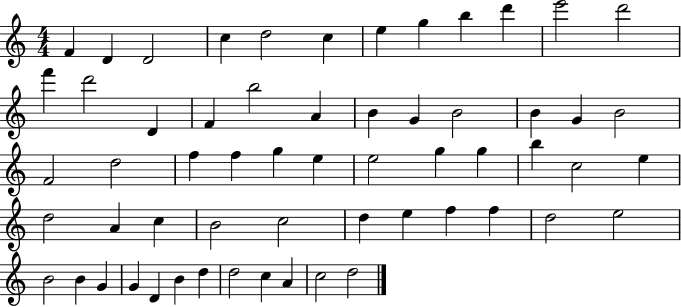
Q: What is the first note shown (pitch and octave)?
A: F4